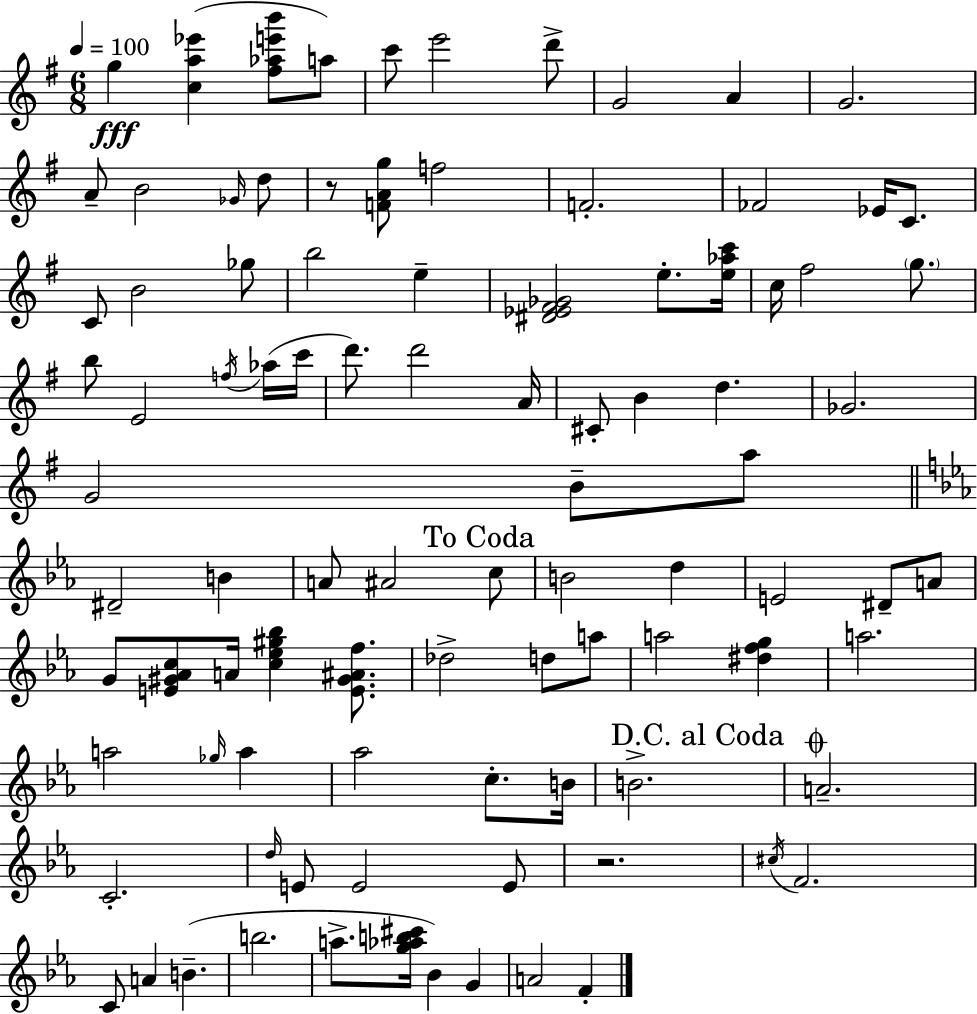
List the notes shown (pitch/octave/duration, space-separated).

G5/q [C5,A5,Eb6]/q [F#5,Ab5,E6,B6]/e A5/e C6/e E6/h D6/e G4/h A4/q G4/h. A4/e B4/h {Gb4/s} D5/e R/e [F4,A4,G5]/e F5/h F4/h. Fb4/h Eb4/s C4/e. C4/e B4/h Gb5/e B5/h E5/q [D#4,Eb4,F#4,Gb4]/h E5/e. [E5,Ab5,C6]/s C5/s F#5/h G5/e. B5/e E4/h {F5/s} Ab5/s C6/s D6/e. D6/h A4/s C#4/e B4/q D5/q. Gb4/h. G4/h B4/e A5/e D#4/h B4/q A4/e A#4/h C5/e B4/h D5/q E4/h D#4/e A4/e G4/e [E4,G#4,Ab4,C5]/e A4/s [C5,Eb5,G#5,Bb5]/q [E4,G#4,A#4,F5]/e. Db5/h D5/e A5/e A5/h [D#5,F5,G5]/q A5/h. A5/h {Gb5/s} A5/q Ab5/h C5/e. B4/s B4/h. A4/h. C4/h. {D5/s} E4/e E4/h E4/e R/h. {C#5/s} F4/h. C4/e A4/q B4/q. B5/h. A5/e. [G5,Ab5,B5,C#6]/s Bb4/q G4/q A4/h F4/q